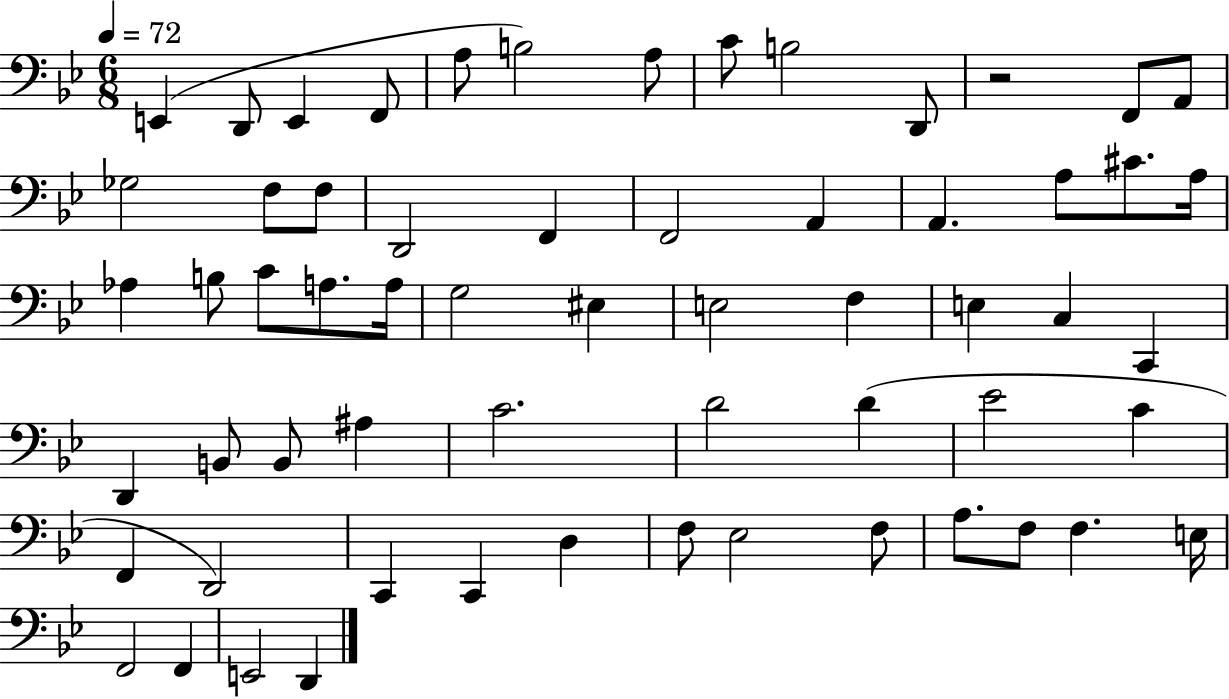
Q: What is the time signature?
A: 6/8